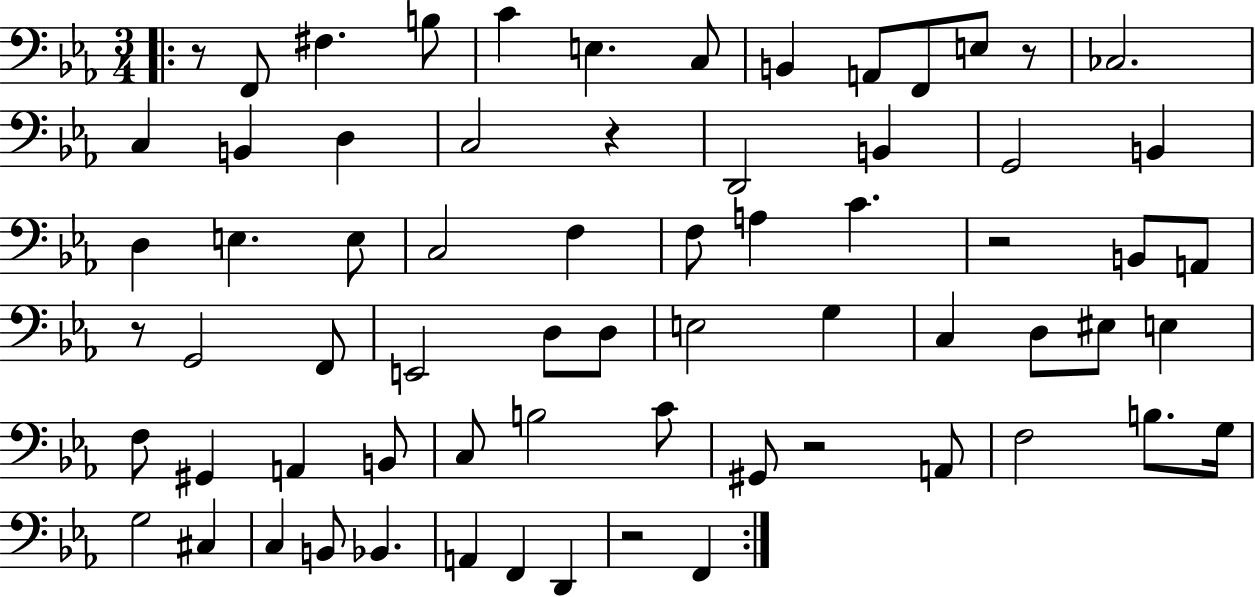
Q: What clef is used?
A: bass